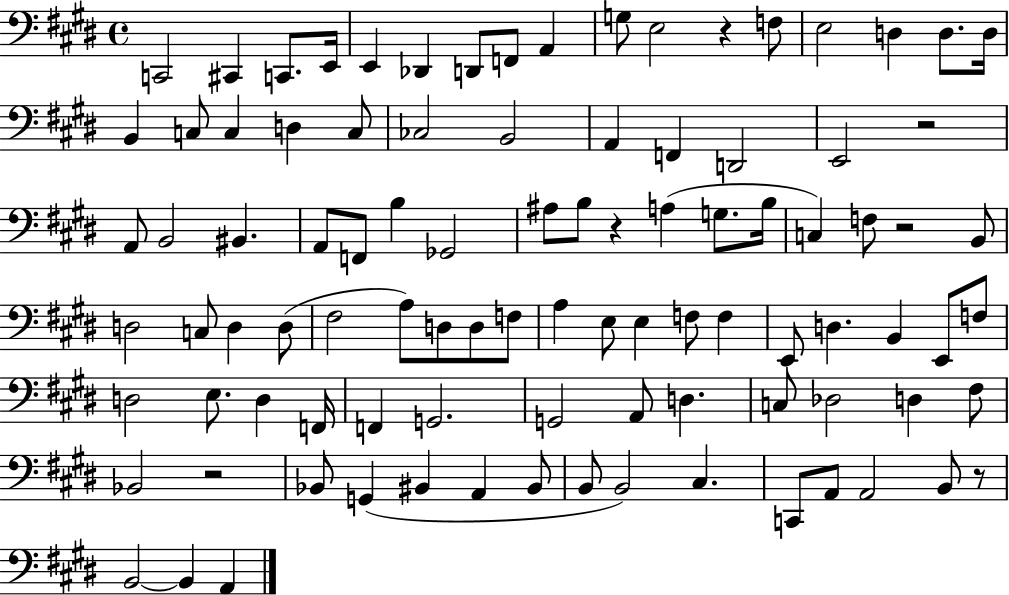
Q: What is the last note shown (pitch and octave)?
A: A2